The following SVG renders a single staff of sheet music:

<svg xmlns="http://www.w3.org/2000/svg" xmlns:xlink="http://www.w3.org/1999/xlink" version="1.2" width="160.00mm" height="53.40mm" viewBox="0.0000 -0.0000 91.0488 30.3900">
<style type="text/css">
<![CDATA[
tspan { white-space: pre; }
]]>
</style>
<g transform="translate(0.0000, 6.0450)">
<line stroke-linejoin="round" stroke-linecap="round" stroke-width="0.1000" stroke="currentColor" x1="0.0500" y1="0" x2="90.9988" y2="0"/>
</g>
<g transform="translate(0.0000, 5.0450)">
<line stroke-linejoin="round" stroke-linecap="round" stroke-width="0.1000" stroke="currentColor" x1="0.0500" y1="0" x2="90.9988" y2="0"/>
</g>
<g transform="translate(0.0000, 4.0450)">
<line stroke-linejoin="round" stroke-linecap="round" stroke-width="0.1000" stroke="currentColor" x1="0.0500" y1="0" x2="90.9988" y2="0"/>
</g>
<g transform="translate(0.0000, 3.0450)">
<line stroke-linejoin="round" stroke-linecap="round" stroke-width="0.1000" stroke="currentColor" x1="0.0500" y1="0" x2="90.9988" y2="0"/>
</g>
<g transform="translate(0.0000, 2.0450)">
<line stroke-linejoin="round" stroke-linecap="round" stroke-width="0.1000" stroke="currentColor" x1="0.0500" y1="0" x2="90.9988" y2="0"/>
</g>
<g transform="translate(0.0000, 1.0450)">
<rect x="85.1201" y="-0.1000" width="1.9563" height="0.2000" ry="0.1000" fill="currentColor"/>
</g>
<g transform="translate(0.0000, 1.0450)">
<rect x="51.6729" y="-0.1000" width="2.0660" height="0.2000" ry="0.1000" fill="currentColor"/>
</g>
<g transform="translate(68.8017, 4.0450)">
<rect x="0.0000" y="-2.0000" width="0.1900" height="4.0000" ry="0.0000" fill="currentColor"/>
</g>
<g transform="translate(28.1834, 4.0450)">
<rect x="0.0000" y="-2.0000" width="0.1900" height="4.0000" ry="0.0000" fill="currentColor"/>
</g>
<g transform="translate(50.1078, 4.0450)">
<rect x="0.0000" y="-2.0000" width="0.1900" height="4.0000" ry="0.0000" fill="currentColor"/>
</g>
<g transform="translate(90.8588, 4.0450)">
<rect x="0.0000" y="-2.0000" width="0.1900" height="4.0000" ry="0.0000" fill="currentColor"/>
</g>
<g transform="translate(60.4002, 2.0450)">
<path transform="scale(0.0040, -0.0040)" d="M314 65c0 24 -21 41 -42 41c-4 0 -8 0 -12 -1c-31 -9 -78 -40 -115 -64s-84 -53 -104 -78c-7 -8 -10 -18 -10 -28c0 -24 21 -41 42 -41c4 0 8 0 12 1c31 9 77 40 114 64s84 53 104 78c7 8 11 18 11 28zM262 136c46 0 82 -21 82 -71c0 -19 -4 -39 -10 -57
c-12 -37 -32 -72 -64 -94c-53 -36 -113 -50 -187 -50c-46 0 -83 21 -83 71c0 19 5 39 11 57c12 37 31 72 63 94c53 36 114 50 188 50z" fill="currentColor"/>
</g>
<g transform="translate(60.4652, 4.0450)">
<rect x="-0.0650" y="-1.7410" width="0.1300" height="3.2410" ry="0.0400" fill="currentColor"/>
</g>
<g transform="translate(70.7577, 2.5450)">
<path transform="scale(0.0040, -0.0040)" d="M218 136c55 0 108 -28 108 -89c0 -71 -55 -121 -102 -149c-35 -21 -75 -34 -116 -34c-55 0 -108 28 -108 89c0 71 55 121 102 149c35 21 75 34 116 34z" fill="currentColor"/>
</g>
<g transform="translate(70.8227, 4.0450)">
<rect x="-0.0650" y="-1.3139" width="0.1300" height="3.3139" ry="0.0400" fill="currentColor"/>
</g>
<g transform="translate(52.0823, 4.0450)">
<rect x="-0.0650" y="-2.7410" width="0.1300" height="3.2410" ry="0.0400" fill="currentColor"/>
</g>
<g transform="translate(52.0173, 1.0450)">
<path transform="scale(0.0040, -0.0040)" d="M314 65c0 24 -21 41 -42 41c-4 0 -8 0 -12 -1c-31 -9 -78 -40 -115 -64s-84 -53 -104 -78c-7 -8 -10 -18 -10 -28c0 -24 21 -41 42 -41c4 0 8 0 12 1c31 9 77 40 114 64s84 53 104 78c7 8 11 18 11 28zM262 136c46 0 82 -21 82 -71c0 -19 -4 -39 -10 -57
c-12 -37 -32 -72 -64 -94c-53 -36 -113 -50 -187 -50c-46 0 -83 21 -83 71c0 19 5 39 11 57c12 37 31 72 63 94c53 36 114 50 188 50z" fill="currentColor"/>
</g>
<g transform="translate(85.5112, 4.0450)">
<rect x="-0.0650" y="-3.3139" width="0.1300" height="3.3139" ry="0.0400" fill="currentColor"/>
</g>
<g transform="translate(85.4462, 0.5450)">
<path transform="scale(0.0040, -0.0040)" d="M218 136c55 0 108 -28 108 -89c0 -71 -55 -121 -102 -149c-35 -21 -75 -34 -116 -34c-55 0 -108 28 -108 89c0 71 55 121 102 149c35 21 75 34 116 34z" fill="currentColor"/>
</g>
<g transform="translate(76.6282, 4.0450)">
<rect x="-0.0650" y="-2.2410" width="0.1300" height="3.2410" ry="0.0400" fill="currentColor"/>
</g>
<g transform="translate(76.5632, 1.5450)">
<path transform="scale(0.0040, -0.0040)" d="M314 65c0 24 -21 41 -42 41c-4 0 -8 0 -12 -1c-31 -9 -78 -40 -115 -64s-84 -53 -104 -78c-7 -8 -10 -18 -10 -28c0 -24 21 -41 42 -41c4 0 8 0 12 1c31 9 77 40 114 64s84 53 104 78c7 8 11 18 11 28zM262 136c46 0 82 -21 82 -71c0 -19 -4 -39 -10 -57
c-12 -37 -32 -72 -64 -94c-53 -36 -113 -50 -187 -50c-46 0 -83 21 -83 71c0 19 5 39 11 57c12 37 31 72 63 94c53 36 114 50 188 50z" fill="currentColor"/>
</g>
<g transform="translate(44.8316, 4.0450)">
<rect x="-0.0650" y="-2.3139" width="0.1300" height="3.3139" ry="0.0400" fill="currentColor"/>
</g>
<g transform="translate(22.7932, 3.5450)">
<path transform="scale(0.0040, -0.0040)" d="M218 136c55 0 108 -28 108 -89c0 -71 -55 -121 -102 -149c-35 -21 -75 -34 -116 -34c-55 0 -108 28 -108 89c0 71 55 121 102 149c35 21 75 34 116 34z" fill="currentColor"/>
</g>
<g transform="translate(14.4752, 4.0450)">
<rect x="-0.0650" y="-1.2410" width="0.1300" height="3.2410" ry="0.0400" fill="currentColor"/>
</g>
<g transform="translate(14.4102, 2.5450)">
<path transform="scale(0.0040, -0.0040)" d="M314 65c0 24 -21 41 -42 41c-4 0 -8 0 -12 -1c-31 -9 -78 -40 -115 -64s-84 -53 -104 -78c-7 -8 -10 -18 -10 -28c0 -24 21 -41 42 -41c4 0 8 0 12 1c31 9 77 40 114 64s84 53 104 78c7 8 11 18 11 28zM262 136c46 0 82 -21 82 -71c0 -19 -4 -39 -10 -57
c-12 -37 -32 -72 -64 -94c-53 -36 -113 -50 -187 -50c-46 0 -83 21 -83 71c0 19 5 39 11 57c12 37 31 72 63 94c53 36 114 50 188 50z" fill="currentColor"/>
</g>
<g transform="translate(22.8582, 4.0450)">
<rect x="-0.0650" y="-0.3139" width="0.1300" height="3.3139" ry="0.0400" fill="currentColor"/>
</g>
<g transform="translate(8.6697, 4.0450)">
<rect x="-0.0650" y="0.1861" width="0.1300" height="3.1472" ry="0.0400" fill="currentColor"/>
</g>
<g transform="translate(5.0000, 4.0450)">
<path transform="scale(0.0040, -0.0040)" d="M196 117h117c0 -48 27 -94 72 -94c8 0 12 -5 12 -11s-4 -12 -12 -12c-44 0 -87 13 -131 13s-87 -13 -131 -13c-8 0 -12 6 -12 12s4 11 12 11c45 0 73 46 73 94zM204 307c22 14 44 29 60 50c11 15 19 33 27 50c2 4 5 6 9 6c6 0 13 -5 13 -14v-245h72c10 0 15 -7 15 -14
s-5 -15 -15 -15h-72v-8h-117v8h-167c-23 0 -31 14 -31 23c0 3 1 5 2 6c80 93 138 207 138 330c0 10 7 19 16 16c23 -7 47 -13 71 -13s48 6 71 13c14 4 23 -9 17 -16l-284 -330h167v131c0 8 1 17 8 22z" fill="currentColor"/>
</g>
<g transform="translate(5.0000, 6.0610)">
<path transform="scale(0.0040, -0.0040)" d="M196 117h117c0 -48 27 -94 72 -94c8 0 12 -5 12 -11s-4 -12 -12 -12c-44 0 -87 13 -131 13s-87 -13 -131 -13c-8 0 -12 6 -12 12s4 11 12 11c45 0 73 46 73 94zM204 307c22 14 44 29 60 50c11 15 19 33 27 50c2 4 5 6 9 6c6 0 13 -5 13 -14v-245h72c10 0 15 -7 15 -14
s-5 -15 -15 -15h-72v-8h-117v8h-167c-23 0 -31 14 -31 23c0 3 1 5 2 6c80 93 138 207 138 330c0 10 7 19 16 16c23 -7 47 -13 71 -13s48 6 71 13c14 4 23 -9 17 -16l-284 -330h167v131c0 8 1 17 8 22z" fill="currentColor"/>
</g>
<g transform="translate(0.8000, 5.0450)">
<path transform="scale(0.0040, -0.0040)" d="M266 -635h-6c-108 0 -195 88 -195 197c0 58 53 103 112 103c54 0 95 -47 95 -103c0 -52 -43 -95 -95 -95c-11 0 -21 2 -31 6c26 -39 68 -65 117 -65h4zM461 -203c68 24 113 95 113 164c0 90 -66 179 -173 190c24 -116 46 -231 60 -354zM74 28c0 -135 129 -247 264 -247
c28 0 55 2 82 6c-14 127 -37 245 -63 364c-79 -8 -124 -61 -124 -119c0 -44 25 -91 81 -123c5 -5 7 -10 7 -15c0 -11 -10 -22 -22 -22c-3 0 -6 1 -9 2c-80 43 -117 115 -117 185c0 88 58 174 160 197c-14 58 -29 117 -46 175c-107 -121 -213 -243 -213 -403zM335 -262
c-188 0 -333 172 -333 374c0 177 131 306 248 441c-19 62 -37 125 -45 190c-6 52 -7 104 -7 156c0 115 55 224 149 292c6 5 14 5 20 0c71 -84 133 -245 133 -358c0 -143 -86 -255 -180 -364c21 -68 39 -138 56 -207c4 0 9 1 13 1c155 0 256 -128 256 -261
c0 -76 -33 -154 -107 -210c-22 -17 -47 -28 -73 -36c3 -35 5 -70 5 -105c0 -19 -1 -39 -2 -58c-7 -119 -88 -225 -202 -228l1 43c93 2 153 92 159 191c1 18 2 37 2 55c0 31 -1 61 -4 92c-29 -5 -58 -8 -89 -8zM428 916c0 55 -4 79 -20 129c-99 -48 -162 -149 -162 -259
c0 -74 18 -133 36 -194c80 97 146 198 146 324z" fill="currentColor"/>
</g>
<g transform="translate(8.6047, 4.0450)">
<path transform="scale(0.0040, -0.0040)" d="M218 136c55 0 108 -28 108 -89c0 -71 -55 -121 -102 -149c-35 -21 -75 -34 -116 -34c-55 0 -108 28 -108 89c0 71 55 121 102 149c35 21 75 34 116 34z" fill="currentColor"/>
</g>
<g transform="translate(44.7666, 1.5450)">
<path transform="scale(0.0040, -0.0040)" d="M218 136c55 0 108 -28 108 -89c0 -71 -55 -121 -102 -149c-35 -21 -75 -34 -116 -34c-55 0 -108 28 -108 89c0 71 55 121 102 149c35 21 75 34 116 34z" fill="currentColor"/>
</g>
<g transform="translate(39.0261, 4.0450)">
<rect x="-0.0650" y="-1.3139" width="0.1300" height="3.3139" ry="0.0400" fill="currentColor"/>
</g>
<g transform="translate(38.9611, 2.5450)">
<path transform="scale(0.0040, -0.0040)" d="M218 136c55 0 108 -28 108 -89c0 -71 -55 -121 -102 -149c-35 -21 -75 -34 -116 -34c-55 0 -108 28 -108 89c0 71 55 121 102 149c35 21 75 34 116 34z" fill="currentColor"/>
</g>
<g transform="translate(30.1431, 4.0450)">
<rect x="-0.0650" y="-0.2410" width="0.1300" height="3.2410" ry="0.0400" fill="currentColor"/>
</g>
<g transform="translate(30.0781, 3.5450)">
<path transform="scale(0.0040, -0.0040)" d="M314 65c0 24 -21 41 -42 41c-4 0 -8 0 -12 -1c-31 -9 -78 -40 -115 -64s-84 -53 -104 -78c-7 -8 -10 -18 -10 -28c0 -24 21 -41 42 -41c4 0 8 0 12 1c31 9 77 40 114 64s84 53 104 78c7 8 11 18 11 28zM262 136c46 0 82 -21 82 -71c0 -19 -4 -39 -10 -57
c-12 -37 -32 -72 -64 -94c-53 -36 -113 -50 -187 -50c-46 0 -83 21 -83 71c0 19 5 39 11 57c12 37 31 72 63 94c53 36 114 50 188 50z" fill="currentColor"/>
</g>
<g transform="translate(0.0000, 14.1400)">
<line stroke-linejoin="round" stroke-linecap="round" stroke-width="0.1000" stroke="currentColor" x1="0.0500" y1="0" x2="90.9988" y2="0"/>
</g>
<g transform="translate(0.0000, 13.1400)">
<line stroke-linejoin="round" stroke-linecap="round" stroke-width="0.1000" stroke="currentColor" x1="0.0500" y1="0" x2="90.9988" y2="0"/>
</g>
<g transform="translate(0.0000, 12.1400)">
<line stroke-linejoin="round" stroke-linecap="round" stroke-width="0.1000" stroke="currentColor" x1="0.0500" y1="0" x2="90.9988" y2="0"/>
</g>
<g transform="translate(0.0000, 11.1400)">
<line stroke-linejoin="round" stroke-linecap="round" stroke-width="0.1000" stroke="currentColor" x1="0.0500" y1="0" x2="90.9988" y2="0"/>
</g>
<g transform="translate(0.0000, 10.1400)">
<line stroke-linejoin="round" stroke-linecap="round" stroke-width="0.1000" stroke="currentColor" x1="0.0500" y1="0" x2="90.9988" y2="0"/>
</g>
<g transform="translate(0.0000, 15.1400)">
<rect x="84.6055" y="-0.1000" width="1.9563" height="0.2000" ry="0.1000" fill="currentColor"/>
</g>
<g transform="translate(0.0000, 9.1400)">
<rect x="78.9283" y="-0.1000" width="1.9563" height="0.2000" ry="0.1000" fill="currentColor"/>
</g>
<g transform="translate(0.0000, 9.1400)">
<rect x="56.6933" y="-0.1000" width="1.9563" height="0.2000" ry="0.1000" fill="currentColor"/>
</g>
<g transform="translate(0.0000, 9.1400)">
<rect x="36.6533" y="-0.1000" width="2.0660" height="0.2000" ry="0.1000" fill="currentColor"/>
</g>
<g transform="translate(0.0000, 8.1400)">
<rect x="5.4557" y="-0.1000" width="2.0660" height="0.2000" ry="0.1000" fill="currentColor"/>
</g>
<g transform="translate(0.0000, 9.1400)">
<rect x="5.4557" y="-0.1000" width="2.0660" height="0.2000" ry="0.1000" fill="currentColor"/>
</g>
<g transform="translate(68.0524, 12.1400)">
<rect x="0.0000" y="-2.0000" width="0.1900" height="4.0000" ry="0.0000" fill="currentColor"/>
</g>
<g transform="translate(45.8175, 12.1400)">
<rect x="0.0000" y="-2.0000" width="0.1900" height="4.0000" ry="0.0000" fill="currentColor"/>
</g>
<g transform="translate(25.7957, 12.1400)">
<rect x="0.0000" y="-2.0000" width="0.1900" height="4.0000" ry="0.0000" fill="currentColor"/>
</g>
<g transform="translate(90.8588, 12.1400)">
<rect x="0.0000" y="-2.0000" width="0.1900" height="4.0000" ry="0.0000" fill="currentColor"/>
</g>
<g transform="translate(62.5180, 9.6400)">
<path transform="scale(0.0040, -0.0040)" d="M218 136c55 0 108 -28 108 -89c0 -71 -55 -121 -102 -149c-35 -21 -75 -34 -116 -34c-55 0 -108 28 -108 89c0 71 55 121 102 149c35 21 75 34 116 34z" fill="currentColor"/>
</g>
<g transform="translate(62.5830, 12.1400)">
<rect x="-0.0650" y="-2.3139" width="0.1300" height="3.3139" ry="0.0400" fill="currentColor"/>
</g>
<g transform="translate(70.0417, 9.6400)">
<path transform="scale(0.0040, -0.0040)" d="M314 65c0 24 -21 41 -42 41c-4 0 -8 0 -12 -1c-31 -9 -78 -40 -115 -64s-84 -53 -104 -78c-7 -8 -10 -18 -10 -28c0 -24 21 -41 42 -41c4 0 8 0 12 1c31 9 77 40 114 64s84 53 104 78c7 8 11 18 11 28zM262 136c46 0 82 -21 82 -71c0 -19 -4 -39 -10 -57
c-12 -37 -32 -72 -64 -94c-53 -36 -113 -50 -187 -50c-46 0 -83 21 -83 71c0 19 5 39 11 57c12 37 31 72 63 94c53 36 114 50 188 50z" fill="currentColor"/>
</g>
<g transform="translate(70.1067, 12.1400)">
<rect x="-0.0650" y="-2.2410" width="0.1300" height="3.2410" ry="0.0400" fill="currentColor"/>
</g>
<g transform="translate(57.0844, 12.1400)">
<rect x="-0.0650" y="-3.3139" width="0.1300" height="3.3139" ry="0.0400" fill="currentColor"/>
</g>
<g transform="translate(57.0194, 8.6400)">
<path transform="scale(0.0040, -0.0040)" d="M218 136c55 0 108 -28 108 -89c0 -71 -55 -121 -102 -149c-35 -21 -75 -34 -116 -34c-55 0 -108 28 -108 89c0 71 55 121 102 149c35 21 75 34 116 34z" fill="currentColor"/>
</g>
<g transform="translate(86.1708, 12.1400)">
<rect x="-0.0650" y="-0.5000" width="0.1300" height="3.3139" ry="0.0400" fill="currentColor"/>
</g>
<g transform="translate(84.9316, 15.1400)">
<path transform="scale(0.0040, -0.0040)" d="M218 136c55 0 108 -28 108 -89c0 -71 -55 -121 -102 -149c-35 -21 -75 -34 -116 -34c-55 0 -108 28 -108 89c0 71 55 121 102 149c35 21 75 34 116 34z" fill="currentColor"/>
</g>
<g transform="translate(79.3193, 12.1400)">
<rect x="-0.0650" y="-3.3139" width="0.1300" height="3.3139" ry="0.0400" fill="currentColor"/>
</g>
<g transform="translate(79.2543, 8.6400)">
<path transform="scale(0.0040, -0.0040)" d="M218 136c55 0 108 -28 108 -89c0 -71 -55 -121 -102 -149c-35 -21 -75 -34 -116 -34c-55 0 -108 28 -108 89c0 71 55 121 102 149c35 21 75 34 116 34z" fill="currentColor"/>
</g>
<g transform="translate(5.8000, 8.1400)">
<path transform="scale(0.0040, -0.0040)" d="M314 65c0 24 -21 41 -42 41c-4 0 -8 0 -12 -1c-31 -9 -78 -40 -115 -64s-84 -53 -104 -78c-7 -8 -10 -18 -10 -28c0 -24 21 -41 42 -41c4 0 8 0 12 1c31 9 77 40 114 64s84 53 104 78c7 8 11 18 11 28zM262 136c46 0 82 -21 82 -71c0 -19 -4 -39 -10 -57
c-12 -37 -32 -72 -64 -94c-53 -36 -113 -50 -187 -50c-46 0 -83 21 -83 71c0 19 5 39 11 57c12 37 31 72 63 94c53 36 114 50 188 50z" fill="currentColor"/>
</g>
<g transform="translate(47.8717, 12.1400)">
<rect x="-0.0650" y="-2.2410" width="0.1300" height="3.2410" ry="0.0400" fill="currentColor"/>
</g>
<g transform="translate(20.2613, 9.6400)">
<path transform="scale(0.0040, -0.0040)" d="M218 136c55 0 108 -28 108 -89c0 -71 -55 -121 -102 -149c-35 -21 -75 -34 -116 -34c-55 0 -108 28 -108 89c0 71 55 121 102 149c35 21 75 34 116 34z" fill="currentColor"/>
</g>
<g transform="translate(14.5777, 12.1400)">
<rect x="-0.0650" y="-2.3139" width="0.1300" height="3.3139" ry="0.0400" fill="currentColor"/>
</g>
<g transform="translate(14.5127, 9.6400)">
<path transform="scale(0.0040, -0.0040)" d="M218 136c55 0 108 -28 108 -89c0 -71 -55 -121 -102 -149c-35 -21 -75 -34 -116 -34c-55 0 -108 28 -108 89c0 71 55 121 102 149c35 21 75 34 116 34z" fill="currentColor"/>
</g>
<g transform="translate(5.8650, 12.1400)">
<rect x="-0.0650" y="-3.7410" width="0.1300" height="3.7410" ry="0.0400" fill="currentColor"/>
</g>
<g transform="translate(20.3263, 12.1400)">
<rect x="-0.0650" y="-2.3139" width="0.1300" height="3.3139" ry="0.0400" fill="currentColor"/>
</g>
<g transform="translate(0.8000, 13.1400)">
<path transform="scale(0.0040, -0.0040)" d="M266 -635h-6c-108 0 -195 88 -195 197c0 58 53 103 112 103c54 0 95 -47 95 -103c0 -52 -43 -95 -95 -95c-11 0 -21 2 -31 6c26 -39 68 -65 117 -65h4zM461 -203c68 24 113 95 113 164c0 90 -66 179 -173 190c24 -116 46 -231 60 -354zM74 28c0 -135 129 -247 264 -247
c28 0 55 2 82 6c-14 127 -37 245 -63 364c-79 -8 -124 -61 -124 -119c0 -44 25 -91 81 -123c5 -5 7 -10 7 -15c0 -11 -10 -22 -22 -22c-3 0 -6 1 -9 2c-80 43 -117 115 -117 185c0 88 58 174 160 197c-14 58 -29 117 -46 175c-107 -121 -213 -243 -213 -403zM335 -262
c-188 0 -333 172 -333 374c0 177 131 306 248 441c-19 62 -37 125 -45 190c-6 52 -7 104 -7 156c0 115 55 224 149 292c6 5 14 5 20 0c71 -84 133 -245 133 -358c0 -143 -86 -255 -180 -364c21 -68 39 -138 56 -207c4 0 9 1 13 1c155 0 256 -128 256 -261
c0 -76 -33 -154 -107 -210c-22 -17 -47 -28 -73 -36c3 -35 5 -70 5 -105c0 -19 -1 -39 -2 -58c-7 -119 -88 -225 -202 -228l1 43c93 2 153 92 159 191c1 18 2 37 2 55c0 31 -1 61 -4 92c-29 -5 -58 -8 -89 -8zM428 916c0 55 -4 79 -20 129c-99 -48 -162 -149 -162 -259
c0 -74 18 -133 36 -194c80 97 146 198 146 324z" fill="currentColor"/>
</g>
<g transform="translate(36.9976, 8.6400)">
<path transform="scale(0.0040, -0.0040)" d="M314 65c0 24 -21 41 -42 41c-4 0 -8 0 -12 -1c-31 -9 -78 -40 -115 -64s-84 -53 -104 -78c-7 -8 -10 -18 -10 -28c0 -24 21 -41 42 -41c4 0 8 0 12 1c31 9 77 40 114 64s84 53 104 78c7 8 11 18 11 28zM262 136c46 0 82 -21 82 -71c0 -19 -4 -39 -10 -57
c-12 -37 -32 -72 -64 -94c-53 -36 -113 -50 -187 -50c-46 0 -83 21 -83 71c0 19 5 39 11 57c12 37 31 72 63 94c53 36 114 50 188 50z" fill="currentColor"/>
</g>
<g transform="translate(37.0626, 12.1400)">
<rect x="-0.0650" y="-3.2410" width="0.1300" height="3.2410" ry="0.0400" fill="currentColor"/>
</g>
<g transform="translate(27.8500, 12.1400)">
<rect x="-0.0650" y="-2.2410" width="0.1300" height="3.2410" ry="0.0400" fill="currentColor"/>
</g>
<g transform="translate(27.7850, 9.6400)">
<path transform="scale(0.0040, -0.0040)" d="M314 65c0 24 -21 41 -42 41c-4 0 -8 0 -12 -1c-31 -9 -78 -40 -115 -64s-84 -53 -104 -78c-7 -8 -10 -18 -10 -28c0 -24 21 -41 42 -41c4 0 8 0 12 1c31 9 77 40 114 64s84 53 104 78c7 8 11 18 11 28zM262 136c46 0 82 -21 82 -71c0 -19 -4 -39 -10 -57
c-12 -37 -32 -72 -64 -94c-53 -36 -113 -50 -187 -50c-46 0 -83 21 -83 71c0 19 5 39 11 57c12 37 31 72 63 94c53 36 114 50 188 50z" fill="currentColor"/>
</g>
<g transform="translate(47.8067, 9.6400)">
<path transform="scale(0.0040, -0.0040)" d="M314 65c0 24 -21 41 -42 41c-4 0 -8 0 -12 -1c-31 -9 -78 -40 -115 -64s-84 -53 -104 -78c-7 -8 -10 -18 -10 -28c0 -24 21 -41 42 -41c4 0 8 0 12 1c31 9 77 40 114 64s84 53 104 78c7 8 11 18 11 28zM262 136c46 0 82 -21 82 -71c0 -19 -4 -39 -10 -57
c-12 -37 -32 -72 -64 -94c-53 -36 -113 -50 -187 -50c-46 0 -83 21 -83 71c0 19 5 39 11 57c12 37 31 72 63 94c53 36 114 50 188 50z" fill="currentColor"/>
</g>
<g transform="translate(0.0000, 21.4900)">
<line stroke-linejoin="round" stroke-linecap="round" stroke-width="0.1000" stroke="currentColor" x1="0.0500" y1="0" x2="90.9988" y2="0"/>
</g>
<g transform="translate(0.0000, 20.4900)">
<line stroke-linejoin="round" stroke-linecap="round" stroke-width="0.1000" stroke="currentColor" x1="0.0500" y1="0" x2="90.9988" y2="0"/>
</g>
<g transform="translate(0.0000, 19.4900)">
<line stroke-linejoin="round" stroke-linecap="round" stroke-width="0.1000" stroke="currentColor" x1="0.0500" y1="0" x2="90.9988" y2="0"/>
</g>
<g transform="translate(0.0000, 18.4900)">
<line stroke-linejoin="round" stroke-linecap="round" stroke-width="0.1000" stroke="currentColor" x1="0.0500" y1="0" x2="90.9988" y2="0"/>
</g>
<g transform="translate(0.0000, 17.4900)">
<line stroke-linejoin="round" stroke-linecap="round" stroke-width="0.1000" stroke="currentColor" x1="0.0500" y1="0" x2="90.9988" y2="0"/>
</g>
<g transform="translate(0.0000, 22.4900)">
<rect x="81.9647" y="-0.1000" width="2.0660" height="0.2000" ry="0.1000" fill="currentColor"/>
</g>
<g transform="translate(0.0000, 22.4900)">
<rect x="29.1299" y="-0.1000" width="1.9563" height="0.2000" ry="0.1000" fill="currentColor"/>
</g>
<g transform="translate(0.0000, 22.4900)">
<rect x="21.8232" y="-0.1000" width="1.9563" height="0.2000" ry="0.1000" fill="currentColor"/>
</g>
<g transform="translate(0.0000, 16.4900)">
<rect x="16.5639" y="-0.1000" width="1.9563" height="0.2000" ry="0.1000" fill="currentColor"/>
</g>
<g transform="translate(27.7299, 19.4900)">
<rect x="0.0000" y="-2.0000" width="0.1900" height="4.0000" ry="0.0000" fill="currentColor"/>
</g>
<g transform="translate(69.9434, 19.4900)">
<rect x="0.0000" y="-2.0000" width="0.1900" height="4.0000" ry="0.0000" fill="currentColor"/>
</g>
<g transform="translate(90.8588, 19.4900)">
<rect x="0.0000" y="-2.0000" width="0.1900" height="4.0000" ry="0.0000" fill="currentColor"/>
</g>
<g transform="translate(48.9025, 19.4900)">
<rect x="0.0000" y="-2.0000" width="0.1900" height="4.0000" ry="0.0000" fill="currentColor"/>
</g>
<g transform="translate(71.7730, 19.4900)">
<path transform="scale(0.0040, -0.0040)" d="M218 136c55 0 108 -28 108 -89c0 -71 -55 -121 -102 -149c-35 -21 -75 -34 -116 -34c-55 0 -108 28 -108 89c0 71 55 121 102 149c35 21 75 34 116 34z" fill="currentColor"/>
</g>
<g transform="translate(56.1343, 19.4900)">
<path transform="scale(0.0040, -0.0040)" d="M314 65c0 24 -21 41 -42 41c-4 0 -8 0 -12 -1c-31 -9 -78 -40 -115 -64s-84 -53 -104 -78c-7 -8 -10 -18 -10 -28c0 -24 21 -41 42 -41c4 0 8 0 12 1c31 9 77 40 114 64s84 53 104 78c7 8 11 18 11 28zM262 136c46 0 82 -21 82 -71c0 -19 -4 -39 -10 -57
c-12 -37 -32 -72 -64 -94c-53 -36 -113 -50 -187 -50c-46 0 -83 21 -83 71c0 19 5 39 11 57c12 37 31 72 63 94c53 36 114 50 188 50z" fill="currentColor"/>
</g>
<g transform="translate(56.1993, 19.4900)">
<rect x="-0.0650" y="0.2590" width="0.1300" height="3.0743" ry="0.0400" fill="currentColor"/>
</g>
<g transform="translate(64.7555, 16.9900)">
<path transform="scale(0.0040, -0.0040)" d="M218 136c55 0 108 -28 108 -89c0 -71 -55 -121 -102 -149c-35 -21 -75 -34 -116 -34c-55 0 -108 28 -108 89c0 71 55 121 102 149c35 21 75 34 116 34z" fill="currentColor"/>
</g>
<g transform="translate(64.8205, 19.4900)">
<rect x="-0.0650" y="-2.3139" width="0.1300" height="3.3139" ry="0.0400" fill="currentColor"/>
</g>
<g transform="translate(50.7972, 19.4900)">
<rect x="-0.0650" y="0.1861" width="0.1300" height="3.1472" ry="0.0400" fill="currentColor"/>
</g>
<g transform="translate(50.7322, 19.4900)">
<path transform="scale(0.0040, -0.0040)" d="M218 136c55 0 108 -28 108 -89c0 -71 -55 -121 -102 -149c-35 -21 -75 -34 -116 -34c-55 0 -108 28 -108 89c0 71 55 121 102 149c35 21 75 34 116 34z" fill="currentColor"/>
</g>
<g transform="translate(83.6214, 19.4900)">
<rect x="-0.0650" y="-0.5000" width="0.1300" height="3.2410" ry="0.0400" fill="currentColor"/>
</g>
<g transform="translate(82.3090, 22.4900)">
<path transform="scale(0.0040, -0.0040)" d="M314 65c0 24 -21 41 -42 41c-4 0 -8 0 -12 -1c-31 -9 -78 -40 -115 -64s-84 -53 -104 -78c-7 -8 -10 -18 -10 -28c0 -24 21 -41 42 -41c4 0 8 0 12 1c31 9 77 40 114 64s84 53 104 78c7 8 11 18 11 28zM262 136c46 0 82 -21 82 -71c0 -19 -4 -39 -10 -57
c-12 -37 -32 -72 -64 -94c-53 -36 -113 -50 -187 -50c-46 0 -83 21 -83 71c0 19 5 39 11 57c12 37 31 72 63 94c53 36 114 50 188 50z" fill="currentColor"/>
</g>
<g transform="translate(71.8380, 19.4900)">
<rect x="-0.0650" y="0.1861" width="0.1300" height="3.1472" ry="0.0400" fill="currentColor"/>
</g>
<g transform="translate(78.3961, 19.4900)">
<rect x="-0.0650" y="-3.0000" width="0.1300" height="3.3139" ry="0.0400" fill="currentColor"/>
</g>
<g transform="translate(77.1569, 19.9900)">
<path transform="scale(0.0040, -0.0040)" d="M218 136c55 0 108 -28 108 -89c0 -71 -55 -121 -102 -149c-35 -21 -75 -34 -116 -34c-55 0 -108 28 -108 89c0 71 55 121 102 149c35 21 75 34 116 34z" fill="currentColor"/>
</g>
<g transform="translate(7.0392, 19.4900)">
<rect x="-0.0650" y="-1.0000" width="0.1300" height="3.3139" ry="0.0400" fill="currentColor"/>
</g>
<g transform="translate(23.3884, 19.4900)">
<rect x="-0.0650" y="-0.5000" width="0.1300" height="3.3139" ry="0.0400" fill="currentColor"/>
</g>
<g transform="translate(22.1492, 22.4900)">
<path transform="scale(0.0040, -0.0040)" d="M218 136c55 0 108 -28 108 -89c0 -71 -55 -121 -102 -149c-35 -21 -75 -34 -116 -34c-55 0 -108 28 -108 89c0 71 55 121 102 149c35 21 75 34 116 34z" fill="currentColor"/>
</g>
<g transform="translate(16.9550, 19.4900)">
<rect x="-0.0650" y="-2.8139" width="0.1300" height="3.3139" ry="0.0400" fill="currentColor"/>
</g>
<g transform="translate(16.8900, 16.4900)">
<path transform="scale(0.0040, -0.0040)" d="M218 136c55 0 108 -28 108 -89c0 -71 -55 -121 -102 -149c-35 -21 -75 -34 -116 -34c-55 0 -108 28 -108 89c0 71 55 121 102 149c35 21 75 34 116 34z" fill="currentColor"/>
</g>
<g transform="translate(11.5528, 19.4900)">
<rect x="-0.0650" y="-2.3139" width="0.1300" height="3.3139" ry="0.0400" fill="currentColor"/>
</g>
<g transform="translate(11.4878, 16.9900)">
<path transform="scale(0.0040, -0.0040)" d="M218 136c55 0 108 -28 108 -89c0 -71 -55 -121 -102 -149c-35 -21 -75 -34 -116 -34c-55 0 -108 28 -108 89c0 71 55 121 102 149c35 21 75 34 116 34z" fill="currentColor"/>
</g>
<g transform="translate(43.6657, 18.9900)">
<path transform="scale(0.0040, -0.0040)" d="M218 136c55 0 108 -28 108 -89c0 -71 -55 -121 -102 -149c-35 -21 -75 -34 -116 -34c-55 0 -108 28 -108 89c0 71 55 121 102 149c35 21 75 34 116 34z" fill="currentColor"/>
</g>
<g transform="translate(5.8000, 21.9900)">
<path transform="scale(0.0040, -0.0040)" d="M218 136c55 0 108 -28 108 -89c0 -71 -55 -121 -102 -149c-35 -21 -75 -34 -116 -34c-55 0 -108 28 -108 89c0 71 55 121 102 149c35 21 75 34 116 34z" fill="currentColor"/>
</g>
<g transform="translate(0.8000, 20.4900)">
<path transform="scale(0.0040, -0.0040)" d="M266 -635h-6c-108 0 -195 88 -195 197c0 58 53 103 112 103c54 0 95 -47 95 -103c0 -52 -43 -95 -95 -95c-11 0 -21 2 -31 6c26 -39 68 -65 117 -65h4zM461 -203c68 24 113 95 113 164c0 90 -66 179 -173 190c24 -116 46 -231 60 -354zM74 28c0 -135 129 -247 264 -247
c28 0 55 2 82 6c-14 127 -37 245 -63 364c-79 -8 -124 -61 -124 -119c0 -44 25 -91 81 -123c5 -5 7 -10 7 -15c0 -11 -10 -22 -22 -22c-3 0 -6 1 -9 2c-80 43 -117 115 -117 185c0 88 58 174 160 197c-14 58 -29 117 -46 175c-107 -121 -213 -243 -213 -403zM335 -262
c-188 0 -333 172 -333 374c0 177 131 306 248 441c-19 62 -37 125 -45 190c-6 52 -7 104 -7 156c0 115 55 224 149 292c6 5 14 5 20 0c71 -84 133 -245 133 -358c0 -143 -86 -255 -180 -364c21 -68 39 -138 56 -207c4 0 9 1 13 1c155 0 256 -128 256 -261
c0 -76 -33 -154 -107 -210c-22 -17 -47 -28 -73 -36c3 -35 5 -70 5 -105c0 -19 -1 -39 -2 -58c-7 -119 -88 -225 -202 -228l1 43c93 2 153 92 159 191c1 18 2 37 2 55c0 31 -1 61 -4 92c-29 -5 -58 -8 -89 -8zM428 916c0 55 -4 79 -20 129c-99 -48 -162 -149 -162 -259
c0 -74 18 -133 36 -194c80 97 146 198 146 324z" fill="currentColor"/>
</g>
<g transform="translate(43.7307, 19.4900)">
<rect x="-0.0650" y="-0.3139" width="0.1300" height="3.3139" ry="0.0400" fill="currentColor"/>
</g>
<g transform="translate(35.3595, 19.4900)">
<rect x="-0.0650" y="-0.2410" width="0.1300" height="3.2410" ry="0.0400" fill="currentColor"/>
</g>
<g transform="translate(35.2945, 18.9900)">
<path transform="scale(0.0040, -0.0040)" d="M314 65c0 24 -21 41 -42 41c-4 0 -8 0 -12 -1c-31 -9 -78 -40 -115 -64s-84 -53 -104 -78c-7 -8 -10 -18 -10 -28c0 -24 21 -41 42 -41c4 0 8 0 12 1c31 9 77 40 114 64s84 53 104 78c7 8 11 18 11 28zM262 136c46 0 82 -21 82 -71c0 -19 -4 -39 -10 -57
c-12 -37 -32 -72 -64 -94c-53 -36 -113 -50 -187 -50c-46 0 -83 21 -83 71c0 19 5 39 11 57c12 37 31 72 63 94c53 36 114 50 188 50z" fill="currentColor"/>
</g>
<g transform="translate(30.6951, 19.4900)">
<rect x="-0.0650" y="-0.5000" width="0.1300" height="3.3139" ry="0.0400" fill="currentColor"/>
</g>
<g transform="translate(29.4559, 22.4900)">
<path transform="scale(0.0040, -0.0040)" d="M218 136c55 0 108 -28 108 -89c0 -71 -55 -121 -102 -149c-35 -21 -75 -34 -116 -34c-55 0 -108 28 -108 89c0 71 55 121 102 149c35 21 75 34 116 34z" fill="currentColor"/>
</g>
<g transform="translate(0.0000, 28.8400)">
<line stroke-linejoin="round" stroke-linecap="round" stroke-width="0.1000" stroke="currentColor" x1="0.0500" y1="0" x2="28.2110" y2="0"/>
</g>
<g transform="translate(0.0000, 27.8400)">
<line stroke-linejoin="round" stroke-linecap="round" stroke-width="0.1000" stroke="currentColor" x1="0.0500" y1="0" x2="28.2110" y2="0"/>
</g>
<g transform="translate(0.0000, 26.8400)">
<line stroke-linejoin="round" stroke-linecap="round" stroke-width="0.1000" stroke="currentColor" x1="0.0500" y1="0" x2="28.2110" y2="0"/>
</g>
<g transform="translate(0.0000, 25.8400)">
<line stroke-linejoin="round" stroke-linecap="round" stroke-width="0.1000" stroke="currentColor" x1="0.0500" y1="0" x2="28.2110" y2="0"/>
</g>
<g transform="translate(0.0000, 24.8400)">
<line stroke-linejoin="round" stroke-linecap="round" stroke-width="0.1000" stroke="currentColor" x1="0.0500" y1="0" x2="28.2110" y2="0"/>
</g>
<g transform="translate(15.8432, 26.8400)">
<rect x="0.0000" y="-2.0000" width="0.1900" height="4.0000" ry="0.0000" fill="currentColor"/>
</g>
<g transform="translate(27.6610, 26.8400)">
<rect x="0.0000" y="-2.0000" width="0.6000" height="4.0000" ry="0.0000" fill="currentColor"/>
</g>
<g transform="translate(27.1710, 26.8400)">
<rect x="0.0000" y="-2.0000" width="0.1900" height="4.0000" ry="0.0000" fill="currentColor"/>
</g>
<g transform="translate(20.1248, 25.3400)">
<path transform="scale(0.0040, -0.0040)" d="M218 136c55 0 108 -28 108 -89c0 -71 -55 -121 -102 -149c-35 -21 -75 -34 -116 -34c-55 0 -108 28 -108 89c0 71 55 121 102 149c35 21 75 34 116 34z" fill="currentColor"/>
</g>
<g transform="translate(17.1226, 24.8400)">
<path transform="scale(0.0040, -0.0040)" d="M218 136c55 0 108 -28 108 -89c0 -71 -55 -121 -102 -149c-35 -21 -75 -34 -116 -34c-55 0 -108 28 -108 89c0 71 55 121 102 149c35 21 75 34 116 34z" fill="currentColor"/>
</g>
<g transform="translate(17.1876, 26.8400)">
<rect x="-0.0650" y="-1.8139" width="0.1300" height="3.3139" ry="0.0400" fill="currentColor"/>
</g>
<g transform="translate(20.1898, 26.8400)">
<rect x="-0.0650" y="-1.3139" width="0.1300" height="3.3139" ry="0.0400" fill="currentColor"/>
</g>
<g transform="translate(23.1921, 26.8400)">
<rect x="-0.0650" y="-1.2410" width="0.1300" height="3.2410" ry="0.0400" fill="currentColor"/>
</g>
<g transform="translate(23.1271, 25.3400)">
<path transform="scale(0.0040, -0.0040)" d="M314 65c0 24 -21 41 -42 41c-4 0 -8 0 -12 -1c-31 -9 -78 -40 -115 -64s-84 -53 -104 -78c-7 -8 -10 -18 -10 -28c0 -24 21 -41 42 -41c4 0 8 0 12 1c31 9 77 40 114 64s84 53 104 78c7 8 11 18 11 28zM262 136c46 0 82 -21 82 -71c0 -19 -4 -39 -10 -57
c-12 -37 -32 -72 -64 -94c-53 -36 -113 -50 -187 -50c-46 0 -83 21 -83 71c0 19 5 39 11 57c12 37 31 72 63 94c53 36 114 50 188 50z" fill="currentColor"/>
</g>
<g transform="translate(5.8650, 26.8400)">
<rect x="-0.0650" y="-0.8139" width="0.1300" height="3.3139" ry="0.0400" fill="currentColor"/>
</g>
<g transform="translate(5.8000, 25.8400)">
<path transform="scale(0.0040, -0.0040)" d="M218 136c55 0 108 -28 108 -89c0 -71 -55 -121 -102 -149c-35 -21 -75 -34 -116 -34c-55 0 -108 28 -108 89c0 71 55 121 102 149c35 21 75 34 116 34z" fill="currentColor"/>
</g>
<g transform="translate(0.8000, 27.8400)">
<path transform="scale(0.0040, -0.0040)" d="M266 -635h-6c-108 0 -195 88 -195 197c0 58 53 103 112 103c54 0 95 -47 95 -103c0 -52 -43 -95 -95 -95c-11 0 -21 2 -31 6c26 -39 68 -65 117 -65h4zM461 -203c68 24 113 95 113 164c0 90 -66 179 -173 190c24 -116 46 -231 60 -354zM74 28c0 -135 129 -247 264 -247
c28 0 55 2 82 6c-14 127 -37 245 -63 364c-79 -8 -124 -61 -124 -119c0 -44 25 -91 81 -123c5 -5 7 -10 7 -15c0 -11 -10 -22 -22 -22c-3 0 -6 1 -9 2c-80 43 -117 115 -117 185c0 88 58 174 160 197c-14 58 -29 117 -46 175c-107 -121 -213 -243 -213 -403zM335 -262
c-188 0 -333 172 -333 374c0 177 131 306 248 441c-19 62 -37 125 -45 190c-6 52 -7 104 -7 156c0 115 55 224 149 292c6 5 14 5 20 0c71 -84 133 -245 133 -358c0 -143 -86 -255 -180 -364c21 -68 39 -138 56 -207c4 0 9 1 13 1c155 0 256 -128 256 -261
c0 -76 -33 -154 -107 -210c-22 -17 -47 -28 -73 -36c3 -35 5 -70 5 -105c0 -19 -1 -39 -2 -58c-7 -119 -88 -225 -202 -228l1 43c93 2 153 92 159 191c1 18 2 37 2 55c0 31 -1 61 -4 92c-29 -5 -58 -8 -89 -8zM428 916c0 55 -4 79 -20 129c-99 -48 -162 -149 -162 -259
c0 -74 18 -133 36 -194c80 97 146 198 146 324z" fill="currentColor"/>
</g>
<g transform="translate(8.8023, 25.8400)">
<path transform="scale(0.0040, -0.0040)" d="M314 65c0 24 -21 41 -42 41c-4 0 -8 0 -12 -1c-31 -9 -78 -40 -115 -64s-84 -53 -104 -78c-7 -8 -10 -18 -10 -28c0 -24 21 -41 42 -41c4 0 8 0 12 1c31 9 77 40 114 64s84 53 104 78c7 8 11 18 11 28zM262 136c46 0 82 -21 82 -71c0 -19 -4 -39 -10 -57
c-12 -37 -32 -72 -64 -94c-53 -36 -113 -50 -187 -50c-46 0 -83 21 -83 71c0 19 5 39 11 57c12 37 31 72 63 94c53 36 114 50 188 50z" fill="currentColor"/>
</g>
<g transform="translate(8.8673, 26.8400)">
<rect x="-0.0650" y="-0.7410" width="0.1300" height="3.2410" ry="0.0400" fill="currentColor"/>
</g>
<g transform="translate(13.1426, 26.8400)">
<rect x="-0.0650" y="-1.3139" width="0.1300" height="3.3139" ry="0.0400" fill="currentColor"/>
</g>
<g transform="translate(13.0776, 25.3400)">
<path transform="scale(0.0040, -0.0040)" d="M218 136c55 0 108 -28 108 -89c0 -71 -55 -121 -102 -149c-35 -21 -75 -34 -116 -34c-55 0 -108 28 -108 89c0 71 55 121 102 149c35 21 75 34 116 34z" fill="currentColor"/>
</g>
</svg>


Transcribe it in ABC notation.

X:1
T:
M:4/4
L:1/8
K:C
B2 e4 c2 | c4 e2 g2 | a4 f4 | e2 g4 b2 |
c'4 g2 g2 | g4 b4 | g4 b2 g2 | g4 b2 C2 |
D2 g2 a2 C2 | C2 c4 c2 | B2 B4 g2 | B2 A2 C4 |
d2 d4 e2 | f2 e2 e4 |]